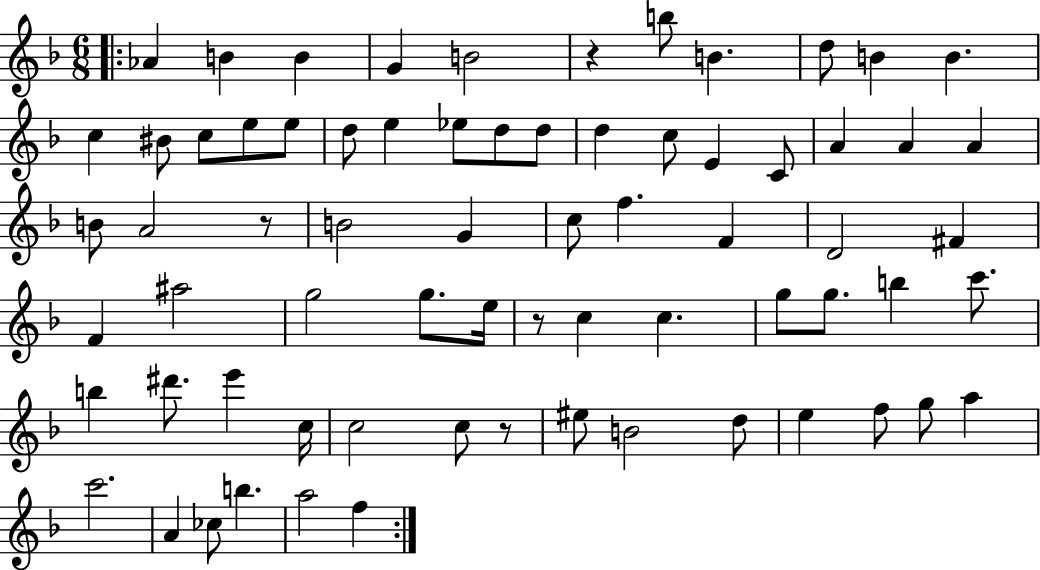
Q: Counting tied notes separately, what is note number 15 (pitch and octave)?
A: E5